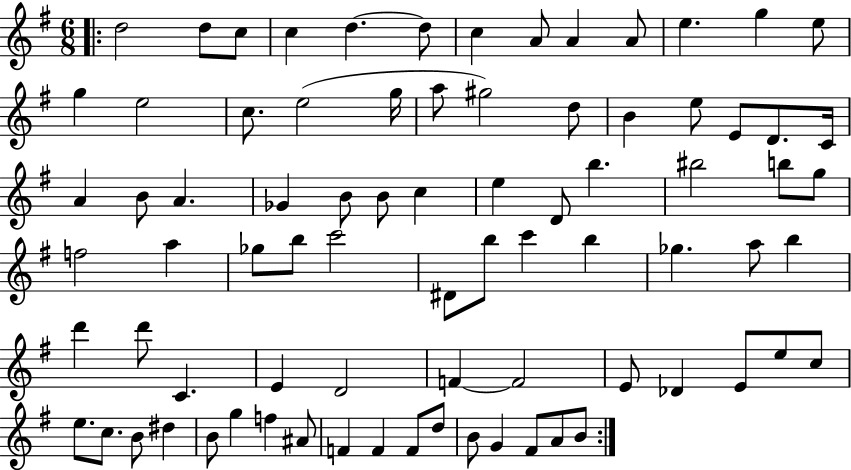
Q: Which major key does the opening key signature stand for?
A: G major